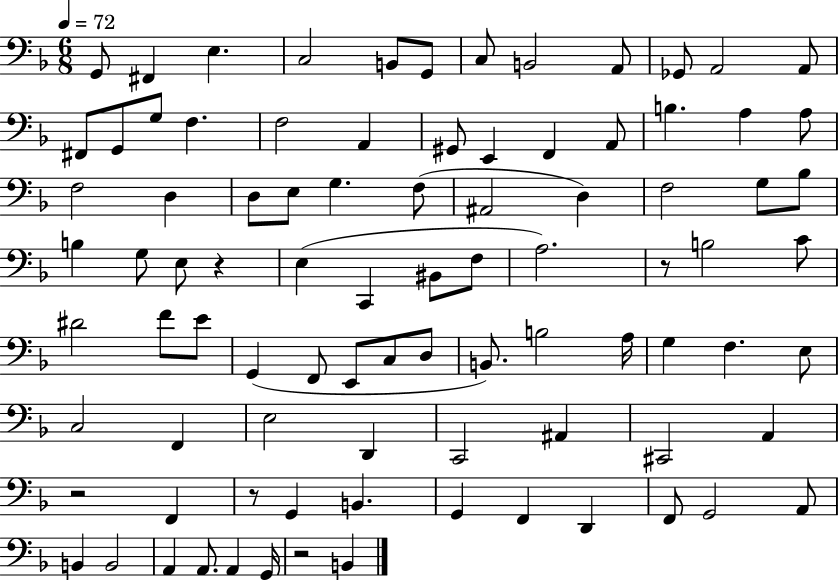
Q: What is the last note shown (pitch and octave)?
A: B2